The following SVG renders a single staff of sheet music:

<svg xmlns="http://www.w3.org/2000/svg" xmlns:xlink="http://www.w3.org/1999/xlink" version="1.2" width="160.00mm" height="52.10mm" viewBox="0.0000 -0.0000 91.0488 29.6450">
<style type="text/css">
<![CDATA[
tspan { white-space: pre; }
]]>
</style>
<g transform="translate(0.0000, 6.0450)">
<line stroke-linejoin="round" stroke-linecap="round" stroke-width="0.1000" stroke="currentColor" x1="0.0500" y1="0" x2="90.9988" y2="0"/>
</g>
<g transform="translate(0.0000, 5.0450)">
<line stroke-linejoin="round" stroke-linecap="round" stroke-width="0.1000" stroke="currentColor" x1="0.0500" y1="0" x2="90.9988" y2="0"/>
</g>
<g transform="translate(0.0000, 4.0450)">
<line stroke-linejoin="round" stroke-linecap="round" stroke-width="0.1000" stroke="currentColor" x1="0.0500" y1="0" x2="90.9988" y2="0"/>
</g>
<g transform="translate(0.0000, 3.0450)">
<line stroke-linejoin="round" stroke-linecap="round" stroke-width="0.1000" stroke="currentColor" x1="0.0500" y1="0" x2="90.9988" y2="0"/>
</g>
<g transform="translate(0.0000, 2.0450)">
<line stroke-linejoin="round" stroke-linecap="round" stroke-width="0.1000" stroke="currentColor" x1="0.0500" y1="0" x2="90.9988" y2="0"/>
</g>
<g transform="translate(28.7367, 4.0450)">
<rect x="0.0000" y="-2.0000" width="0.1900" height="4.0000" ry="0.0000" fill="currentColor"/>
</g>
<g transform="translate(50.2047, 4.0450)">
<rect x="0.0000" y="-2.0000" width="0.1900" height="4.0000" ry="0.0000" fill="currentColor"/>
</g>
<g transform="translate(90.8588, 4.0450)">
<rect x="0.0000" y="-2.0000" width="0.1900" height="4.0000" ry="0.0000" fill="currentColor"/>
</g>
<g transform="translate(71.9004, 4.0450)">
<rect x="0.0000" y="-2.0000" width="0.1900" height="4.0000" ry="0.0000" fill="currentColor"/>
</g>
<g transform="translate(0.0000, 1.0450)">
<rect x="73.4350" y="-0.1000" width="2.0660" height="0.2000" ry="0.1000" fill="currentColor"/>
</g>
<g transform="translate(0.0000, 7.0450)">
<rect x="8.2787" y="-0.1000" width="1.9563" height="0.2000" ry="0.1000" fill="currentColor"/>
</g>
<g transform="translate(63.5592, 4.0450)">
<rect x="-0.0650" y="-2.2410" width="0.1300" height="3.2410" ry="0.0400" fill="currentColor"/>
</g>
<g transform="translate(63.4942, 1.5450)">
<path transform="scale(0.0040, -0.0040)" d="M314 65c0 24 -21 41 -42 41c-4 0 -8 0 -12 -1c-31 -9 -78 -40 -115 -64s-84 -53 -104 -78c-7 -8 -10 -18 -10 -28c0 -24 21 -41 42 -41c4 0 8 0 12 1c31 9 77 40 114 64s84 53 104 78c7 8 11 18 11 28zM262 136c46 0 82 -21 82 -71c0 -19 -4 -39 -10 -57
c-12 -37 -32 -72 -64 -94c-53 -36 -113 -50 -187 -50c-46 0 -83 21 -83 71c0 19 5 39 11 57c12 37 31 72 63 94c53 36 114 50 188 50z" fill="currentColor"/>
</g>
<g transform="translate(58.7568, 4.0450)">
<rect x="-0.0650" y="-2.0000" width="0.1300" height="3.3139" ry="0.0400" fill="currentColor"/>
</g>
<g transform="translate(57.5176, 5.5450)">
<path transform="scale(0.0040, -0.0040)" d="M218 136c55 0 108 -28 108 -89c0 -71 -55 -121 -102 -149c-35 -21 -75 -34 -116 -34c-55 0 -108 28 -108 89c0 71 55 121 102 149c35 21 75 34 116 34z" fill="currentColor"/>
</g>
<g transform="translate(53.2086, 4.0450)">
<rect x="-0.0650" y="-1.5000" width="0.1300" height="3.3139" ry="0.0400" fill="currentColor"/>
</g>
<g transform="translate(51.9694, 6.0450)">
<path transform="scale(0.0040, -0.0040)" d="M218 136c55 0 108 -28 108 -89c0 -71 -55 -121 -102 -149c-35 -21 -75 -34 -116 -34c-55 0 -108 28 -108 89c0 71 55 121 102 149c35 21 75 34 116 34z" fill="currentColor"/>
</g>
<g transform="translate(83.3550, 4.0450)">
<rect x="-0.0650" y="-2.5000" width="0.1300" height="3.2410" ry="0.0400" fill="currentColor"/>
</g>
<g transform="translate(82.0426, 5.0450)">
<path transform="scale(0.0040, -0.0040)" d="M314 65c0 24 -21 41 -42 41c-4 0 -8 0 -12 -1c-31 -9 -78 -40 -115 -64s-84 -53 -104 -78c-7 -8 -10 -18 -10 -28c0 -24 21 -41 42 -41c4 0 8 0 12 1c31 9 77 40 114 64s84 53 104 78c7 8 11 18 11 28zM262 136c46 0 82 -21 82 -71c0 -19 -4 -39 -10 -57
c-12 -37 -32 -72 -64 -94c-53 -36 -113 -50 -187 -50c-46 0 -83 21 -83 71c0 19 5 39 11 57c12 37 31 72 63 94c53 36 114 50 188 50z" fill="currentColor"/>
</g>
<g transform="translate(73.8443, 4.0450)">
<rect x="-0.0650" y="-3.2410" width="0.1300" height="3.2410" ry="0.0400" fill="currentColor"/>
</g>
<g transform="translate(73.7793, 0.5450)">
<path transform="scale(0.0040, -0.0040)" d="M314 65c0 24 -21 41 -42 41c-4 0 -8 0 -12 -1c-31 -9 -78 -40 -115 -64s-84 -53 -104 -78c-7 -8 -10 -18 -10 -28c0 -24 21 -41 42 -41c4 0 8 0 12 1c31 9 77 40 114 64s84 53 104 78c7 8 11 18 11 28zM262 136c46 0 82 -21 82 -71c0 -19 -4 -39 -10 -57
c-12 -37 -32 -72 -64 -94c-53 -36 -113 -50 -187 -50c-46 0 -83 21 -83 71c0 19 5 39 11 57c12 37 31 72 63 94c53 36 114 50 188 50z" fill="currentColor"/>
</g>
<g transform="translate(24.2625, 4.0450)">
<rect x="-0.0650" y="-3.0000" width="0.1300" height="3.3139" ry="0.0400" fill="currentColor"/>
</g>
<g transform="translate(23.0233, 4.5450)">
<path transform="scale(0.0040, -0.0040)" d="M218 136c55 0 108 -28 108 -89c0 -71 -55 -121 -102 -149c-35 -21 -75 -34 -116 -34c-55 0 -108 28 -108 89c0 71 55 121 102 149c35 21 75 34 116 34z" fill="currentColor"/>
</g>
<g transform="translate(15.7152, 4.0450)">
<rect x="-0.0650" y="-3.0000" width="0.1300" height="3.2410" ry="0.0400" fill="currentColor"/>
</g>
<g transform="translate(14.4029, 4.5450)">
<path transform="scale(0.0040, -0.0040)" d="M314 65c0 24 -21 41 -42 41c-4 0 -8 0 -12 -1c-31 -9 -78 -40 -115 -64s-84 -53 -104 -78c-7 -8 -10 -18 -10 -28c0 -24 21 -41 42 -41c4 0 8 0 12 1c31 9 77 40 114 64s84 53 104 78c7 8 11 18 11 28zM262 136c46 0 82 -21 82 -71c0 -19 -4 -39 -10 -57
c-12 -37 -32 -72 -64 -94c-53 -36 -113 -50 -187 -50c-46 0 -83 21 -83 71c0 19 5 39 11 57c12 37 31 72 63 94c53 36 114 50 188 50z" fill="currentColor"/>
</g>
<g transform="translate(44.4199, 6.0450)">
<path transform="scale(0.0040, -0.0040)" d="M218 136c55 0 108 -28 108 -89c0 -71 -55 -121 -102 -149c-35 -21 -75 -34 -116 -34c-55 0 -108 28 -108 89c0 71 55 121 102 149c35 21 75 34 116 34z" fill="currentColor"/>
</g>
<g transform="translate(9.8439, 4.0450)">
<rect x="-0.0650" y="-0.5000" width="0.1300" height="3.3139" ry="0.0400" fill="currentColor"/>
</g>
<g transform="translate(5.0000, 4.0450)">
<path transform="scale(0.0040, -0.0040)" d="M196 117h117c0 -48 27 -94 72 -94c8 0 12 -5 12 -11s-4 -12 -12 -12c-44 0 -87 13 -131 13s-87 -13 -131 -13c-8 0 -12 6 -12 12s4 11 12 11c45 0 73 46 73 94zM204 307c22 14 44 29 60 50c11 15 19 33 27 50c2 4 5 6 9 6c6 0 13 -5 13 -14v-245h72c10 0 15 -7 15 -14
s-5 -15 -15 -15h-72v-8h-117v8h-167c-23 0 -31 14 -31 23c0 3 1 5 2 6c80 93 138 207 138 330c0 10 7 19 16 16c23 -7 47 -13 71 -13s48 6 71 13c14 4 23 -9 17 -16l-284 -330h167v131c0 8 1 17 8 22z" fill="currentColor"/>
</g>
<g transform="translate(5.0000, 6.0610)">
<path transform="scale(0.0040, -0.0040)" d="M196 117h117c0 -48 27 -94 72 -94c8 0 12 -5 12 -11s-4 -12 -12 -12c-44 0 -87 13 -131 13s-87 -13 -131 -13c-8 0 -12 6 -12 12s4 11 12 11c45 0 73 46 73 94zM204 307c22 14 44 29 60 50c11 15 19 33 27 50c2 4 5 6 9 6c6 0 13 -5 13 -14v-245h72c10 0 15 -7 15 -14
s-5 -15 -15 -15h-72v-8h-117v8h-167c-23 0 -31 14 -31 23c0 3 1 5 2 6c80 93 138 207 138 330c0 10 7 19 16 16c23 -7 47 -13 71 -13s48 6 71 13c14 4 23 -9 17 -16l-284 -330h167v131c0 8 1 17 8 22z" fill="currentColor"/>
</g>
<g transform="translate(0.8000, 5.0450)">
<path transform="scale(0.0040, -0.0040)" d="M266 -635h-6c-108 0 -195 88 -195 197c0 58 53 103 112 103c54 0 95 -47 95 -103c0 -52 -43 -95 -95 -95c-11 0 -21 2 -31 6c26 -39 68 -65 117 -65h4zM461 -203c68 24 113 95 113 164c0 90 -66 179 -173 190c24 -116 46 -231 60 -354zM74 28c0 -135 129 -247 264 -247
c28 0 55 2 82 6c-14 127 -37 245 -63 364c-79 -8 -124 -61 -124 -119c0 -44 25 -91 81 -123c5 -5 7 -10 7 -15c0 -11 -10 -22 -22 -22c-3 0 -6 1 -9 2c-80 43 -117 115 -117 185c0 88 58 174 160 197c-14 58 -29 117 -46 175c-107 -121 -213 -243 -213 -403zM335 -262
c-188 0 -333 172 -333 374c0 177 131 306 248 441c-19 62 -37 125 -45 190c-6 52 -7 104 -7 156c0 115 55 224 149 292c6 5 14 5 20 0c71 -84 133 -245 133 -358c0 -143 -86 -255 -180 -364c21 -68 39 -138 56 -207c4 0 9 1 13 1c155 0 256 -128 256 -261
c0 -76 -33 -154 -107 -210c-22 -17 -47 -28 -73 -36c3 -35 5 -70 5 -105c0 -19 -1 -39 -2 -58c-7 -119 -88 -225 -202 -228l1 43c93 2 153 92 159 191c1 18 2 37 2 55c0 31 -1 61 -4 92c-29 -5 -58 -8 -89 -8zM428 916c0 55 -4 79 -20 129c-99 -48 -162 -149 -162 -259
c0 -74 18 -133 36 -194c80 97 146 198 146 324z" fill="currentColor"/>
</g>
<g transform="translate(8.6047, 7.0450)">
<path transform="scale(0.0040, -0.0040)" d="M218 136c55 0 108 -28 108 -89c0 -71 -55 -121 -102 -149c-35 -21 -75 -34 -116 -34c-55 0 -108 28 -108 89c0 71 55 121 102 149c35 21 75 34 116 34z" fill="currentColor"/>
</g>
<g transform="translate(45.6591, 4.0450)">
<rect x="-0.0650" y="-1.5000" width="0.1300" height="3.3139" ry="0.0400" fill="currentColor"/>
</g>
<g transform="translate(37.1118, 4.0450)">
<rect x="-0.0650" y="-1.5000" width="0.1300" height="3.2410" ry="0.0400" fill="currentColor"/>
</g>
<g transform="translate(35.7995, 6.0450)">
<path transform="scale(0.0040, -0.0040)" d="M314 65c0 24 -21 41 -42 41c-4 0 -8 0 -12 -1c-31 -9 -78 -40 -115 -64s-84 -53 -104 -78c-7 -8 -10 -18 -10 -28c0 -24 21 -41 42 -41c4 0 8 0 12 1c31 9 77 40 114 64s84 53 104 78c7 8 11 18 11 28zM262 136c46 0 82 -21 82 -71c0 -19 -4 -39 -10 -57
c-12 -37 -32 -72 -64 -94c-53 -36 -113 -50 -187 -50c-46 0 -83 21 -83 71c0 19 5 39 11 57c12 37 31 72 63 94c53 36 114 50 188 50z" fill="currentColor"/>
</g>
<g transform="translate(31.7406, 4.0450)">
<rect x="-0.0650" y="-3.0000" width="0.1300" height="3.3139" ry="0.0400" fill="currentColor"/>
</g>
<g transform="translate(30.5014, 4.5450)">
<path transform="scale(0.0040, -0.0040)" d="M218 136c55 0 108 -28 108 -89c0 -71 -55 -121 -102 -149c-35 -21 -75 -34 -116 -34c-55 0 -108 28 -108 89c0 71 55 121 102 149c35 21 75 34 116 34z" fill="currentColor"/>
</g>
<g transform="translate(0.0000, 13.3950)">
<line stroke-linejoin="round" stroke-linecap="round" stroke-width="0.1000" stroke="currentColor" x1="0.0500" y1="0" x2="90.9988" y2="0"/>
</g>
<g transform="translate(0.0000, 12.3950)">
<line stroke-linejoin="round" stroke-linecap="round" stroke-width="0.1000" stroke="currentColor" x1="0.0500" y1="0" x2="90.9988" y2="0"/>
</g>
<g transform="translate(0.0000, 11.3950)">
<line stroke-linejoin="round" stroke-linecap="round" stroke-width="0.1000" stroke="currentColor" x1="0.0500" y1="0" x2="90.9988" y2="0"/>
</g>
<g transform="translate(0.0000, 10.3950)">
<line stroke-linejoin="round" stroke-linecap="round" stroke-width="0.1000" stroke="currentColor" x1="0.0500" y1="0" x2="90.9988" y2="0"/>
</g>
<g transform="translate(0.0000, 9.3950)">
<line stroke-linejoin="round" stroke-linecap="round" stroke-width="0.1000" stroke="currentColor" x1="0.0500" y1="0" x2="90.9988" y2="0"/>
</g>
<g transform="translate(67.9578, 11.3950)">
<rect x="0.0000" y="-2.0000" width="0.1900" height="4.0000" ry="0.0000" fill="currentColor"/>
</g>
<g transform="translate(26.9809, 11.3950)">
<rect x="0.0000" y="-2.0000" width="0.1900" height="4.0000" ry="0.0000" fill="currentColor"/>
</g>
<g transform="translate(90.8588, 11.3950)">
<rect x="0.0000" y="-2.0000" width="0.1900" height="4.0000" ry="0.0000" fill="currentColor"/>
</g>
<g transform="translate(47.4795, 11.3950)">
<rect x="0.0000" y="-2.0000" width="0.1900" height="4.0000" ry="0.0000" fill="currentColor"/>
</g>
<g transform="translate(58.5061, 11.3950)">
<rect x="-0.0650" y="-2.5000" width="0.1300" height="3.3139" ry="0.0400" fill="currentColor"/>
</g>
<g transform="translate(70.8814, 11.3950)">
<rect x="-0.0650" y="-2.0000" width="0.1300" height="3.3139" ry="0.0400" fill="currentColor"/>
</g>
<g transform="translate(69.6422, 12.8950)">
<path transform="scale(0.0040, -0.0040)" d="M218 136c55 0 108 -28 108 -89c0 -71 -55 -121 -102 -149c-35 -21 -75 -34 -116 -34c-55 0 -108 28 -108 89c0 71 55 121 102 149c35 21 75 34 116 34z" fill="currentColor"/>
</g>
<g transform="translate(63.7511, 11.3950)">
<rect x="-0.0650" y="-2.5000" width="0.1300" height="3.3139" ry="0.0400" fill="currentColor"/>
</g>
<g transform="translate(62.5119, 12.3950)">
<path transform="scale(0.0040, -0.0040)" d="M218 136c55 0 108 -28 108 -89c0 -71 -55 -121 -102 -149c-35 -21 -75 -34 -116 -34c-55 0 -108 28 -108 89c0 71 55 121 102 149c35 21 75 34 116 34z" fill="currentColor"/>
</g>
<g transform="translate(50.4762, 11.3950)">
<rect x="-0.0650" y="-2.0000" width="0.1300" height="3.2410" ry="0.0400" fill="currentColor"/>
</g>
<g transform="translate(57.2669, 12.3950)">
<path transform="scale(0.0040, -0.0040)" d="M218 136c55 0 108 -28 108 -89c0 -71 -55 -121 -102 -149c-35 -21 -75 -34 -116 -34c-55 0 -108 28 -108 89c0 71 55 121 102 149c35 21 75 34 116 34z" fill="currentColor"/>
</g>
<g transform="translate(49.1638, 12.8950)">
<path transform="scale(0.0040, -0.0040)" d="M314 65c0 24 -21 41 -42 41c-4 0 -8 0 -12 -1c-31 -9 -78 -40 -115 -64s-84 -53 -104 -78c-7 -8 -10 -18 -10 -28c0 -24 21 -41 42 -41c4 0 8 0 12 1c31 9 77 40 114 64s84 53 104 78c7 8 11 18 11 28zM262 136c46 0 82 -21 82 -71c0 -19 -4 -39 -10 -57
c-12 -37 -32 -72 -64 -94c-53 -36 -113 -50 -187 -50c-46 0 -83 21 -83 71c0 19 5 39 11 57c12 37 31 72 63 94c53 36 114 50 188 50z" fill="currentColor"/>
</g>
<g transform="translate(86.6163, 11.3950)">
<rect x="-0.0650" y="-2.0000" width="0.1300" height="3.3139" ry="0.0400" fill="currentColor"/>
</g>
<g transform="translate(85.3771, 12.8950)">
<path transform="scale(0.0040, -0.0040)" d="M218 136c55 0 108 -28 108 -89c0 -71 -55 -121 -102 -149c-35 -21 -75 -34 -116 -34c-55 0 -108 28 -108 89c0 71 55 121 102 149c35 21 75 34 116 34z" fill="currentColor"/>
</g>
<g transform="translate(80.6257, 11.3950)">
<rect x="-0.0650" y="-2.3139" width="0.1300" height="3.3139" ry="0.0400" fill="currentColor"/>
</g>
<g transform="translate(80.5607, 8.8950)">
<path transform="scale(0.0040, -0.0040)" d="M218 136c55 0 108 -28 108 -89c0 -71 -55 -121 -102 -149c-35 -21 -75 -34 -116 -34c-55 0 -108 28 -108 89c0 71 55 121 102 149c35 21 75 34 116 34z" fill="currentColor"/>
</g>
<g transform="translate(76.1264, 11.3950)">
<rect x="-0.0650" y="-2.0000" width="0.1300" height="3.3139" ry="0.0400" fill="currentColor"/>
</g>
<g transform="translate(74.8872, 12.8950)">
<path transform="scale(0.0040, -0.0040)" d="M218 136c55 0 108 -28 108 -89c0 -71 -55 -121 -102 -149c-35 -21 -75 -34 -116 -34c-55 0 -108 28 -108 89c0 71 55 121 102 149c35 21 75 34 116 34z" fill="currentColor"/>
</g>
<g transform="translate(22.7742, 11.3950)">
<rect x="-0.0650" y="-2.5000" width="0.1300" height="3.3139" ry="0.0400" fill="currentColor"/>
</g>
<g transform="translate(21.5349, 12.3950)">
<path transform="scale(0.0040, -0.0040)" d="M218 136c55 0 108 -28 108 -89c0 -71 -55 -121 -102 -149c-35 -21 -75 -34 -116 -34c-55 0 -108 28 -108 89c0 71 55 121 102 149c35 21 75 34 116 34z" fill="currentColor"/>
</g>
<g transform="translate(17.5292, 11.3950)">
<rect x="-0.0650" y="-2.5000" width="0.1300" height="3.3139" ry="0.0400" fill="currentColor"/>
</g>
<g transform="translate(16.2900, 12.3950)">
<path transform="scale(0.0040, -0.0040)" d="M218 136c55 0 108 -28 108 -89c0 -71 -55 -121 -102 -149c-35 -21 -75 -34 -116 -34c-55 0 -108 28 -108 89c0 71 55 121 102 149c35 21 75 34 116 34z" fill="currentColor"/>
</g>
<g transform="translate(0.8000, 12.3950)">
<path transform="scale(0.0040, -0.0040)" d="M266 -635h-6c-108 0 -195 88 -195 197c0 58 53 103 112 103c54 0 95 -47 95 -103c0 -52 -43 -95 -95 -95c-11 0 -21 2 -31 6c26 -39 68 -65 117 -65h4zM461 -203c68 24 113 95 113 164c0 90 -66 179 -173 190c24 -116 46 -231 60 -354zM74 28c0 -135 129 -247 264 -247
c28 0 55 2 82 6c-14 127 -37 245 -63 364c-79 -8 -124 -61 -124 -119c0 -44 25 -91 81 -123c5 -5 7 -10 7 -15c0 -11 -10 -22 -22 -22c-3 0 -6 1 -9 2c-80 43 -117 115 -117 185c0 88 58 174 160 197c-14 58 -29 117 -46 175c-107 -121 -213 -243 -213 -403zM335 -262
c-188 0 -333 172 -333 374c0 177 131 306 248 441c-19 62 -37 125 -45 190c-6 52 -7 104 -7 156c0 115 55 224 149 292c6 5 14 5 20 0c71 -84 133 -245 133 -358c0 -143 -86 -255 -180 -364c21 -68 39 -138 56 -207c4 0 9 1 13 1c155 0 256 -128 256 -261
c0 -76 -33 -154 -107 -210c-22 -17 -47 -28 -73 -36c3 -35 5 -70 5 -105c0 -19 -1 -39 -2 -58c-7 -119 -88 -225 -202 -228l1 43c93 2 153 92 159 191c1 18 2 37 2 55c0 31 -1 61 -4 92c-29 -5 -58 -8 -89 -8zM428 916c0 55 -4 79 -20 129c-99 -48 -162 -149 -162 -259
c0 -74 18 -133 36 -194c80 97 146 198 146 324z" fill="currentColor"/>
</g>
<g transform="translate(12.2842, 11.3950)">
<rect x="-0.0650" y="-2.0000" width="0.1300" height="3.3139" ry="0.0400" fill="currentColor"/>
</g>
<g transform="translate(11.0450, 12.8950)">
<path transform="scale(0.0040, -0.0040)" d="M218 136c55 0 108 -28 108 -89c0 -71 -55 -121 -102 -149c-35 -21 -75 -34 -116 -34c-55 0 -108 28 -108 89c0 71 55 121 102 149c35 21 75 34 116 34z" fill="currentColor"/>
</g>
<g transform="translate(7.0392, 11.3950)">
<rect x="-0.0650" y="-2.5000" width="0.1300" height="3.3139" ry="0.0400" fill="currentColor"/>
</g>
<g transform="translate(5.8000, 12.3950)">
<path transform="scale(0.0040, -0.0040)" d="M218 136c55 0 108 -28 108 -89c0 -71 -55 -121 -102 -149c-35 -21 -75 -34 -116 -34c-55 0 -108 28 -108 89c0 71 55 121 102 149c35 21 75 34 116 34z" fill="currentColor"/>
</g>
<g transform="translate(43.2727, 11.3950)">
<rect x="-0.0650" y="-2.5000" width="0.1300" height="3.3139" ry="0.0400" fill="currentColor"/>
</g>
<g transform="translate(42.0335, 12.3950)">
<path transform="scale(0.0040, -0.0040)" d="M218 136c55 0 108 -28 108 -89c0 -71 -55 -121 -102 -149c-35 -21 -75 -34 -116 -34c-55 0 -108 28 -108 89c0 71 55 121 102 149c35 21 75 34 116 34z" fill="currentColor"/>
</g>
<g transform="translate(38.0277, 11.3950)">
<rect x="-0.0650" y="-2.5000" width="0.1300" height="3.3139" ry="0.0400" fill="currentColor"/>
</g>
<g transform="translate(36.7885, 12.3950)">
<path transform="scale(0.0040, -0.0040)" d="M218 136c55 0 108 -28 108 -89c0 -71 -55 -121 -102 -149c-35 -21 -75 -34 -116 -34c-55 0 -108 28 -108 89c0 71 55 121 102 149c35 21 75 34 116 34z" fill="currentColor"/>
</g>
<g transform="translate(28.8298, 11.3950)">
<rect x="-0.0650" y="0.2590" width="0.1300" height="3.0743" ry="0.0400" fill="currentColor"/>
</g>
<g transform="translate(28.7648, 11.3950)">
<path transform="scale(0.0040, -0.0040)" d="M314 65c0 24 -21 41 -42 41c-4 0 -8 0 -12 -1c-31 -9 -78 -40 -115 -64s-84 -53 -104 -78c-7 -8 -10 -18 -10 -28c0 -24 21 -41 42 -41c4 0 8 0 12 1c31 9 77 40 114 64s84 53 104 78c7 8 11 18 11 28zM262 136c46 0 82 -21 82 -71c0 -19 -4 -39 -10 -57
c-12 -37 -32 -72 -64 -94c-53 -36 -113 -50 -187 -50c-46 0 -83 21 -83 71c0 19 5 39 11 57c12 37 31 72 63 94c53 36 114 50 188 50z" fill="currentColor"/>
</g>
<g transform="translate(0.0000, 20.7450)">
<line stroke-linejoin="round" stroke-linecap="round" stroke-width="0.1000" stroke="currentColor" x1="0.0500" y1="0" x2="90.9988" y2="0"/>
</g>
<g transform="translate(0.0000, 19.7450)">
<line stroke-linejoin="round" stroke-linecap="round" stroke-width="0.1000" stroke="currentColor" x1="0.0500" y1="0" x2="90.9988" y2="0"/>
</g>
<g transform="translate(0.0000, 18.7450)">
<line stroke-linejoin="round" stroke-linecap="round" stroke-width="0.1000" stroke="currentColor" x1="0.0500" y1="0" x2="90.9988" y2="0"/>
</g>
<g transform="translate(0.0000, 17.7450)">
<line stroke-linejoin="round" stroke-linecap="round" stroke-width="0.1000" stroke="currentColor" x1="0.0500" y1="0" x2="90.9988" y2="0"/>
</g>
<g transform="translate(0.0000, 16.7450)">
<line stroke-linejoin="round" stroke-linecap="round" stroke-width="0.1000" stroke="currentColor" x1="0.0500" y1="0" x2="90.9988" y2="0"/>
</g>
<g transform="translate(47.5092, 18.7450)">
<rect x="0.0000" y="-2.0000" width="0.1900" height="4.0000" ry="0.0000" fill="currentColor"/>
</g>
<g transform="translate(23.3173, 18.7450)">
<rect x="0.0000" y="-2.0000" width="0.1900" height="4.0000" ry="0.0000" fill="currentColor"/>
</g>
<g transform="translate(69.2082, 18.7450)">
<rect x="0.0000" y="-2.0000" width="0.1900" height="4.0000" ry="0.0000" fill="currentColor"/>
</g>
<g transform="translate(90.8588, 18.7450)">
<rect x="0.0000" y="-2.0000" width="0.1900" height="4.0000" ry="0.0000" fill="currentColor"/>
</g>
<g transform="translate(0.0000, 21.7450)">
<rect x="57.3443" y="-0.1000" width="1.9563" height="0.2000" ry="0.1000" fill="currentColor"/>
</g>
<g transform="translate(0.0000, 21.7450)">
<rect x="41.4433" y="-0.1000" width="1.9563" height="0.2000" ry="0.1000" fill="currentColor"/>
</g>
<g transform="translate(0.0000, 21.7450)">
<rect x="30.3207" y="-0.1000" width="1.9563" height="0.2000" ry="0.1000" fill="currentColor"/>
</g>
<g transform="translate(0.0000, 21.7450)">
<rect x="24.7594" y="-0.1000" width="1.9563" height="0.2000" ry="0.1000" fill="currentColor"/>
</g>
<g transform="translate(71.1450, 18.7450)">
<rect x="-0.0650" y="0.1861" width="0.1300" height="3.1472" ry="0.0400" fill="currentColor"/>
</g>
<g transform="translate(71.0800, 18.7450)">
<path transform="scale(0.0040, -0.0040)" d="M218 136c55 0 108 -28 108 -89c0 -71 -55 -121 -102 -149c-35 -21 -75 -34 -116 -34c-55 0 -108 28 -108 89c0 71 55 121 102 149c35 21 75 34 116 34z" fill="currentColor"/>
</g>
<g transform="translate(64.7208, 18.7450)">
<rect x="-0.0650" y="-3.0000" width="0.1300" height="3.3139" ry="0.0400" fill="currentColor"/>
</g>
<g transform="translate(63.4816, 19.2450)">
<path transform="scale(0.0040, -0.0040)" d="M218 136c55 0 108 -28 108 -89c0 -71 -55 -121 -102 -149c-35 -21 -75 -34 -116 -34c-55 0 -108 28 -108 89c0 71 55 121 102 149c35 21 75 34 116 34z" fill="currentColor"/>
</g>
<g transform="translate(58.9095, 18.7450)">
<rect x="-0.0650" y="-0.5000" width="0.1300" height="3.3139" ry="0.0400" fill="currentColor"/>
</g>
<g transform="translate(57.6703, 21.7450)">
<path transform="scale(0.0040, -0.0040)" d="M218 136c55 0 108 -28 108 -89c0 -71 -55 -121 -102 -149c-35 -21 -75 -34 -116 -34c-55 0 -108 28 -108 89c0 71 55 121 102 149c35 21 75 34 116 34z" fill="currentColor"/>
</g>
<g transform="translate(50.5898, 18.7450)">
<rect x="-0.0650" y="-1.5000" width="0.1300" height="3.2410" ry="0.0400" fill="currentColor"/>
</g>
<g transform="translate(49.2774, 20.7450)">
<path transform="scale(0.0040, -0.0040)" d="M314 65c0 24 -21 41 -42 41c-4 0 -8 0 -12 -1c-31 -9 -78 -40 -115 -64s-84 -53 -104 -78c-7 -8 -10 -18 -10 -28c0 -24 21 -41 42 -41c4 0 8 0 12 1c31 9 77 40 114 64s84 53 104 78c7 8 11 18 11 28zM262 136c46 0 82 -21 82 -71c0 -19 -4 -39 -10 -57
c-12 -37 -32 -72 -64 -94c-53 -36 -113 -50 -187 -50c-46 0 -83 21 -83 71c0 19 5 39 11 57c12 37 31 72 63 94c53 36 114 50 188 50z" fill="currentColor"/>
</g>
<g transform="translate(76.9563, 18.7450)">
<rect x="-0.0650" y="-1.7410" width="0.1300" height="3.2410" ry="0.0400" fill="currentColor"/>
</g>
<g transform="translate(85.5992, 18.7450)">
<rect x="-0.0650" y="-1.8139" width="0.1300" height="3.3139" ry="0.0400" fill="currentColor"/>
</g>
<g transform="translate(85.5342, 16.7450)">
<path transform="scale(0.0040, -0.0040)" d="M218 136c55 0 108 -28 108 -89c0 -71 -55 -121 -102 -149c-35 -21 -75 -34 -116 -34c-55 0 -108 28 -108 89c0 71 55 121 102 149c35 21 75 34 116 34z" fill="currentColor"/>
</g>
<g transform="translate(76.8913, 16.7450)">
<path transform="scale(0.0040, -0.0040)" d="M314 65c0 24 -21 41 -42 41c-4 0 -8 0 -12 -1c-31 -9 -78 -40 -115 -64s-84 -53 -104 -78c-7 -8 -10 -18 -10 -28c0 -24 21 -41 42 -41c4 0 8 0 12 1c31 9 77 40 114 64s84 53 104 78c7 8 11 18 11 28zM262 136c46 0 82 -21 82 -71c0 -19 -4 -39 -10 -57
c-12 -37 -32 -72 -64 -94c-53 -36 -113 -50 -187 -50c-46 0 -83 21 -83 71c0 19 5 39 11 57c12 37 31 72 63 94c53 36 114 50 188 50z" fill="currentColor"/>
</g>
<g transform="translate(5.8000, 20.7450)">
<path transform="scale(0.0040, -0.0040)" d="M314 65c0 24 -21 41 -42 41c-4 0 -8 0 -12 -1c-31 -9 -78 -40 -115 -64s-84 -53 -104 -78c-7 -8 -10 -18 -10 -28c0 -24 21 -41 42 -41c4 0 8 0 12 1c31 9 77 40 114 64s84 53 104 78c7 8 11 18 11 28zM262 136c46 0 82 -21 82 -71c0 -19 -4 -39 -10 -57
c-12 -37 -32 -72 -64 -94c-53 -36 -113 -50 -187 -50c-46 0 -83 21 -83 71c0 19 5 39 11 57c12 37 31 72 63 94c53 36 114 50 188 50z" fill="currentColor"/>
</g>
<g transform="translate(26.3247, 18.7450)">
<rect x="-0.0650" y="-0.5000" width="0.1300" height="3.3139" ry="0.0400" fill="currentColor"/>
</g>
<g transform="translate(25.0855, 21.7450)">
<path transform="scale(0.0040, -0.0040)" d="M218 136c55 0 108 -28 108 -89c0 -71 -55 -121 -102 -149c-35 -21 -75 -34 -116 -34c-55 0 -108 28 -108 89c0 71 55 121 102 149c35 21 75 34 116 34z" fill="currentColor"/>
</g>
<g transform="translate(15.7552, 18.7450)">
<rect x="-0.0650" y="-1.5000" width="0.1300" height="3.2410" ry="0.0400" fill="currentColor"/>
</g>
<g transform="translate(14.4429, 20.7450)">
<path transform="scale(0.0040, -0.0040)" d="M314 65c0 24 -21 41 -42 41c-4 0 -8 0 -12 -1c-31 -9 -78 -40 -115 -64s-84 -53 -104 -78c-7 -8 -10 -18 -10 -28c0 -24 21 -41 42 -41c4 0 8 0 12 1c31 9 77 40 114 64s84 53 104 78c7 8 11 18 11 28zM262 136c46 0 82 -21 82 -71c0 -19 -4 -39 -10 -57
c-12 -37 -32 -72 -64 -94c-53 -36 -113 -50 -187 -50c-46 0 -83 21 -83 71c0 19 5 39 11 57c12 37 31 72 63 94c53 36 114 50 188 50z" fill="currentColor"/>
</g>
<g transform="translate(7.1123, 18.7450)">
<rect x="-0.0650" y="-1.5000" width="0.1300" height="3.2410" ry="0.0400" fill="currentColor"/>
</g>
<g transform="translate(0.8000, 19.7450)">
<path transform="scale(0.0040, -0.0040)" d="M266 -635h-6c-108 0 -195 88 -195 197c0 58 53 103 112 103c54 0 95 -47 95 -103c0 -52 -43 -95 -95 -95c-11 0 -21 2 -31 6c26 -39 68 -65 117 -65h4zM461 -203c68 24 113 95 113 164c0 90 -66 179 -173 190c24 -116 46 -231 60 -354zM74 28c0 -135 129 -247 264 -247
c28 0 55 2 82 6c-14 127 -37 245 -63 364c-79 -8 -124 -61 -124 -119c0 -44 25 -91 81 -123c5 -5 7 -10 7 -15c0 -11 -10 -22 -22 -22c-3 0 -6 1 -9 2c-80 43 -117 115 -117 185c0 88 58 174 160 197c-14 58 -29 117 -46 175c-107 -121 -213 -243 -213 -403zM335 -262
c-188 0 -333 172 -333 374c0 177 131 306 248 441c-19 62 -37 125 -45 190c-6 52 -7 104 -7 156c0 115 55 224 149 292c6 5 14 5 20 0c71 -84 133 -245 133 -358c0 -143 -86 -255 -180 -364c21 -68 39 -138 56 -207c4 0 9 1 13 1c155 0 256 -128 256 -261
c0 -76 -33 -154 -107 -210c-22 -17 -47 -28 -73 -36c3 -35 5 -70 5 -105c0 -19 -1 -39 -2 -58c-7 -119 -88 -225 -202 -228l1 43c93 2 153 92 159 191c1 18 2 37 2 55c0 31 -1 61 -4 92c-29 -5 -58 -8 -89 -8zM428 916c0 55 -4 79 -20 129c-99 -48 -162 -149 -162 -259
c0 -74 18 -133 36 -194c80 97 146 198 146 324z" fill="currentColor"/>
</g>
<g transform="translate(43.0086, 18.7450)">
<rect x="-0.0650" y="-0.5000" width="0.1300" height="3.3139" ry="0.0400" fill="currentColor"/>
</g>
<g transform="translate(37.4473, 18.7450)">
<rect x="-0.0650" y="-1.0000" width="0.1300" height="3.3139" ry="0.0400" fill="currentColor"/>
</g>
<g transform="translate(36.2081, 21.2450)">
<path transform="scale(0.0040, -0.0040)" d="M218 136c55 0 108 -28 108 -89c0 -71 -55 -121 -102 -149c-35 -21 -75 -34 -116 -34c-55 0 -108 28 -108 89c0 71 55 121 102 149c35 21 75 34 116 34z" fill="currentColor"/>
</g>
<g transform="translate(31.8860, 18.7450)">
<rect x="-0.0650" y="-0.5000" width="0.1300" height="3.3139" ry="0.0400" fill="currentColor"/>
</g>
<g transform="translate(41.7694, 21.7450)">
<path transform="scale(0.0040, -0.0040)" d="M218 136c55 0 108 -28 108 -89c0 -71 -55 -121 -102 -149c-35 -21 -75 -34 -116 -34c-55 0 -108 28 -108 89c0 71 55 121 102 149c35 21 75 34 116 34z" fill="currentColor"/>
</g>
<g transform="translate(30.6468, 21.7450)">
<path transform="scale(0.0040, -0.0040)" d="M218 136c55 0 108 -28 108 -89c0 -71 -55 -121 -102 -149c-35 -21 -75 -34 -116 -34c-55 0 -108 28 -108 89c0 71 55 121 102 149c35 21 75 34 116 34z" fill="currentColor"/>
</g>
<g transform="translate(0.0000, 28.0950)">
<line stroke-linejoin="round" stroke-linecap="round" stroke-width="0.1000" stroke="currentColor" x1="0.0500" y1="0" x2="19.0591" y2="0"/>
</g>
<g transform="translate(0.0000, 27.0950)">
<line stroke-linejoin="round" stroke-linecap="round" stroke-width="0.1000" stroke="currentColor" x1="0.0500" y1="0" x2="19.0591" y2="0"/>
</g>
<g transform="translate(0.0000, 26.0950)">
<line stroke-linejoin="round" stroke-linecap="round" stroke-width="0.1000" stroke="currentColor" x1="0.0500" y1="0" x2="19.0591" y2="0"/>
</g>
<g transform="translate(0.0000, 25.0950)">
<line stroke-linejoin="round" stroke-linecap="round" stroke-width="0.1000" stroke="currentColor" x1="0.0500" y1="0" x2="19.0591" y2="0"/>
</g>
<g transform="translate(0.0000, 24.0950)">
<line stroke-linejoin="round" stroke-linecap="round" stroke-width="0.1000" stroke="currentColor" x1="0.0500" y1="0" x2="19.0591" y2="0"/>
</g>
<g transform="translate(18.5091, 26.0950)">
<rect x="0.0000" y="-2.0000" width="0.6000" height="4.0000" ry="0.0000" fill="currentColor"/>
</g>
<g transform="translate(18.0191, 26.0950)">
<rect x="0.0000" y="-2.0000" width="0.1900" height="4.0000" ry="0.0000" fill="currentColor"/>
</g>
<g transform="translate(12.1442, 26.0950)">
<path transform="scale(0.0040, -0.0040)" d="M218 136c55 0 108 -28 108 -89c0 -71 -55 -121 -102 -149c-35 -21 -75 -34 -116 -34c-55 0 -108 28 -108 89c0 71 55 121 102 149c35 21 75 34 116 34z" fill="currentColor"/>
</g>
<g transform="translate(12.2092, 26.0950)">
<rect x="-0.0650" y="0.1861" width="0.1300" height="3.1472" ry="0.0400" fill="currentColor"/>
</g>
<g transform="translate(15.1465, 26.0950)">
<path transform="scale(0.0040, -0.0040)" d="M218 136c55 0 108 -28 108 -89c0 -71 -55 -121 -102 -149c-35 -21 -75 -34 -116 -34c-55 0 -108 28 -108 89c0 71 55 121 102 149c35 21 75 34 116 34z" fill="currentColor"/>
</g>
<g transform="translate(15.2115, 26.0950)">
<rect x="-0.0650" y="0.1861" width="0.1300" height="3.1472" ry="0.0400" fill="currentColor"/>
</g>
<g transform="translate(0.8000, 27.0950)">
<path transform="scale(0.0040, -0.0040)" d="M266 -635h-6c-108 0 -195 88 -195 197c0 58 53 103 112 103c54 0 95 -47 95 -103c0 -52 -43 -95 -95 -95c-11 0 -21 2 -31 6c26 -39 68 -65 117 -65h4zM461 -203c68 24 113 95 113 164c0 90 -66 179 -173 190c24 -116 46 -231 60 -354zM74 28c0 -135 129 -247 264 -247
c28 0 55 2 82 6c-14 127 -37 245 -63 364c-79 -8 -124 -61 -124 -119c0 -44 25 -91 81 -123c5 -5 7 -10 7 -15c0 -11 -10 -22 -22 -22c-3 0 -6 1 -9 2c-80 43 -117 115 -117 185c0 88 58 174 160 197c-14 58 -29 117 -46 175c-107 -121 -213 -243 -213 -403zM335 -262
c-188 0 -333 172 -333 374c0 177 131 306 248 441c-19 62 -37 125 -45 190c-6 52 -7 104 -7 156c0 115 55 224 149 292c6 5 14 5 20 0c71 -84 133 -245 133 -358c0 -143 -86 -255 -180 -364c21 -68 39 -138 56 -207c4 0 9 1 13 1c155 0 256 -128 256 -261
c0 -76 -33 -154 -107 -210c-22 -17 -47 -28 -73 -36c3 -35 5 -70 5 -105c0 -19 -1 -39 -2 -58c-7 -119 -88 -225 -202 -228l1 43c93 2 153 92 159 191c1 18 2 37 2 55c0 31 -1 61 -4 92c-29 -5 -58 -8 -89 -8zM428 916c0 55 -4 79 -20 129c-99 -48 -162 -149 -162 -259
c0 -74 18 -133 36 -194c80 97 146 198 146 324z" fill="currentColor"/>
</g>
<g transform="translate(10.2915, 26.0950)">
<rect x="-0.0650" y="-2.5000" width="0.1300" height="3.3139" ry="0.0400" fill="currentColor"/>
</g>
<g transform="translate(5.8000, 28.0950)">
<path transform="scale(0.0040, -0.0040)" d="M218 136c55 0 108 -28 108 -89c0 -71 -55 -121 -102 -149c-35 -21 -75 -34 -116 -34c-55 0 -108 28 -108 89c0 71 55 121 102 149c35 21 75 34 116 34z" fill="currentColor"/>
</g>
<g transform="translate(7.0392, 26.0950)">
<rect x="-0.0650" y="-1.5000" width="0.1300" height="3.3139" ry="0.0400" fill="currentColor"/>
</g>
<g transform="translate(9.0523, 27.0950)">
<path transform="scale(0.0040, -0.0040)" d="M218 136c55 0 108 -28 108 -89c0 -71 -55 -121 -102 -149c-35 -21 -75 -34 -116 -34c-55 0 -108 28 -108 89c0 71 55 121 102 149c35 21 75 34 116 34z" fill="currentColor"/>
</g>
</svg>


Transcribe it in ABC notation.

X:1
T:
M:4/4
L:1/8
K:C
C2 A4 A2 | A2 E4 E2 | E2 F2 g4 | b4 G4 |
G2 F2 G2 G2 | B4 G2 G2 | F4 G2 G2 | F2 F2 g2 F2 |
E4 E4 | C2 C2 D2 C2 | E4 C2 A2 | B2 f4 f2 |
E2 G2 B2 B2 |]